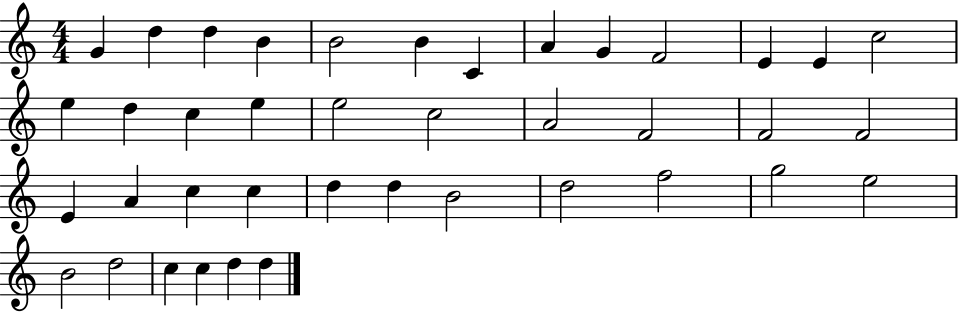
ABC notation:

X:1
T:
M:4/4
L:1/8
K:C
G2 d2 d2 B2 | B4 B2 C2 | A2 G2 F4 | E2 E2 c4 |
e2 d2 c2 e2 | e4 c4 | A4 F4 | F4 F4 |
E2 A2 c2 c2 | d2 d2 B4 | d4 f4 | g4 e4 |
B4 d4 | c2 c2 d2 d2 |]